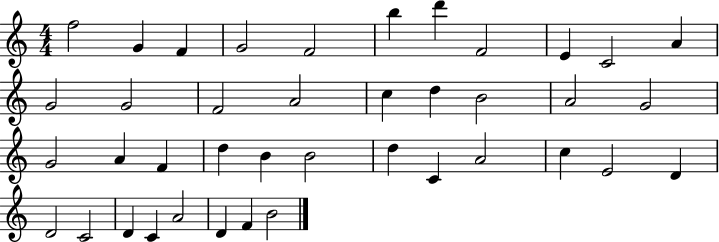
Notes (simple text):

F5/h G4/q F4/q G4/h F4/h B5/q D6/q F4/h E4/q C4/h A4/q G4/h G4/h F4/h A4/h C5/q D5/q B4/h A4/h G4/h G4/h A4/q F4/q D5/q B4/q B4/h D5/q C4/q A4/h C5/q E4/h D4/q D4/h C4/h D4/q C4/q A4/h D4/q F4/q B4/h